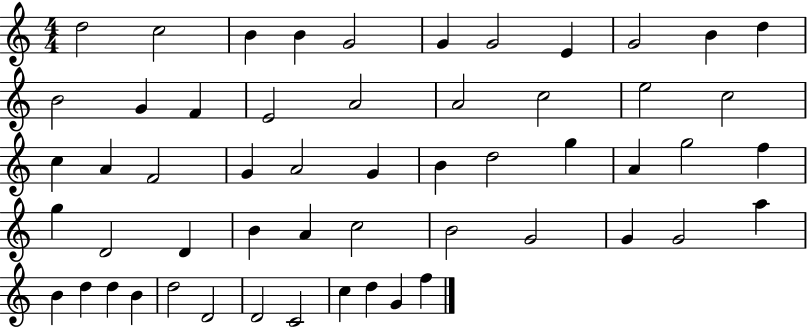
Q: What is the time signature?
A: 4/4